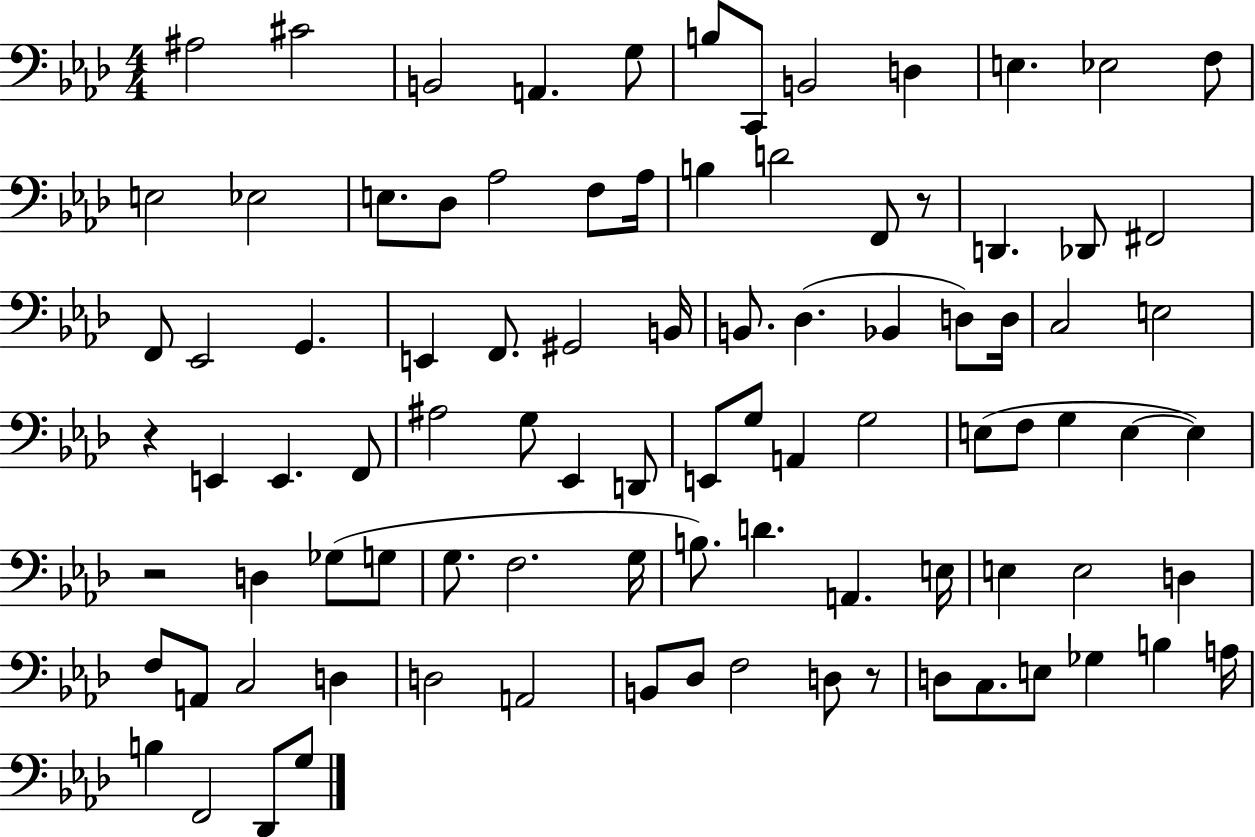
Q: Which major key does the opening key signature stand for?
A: Ab major